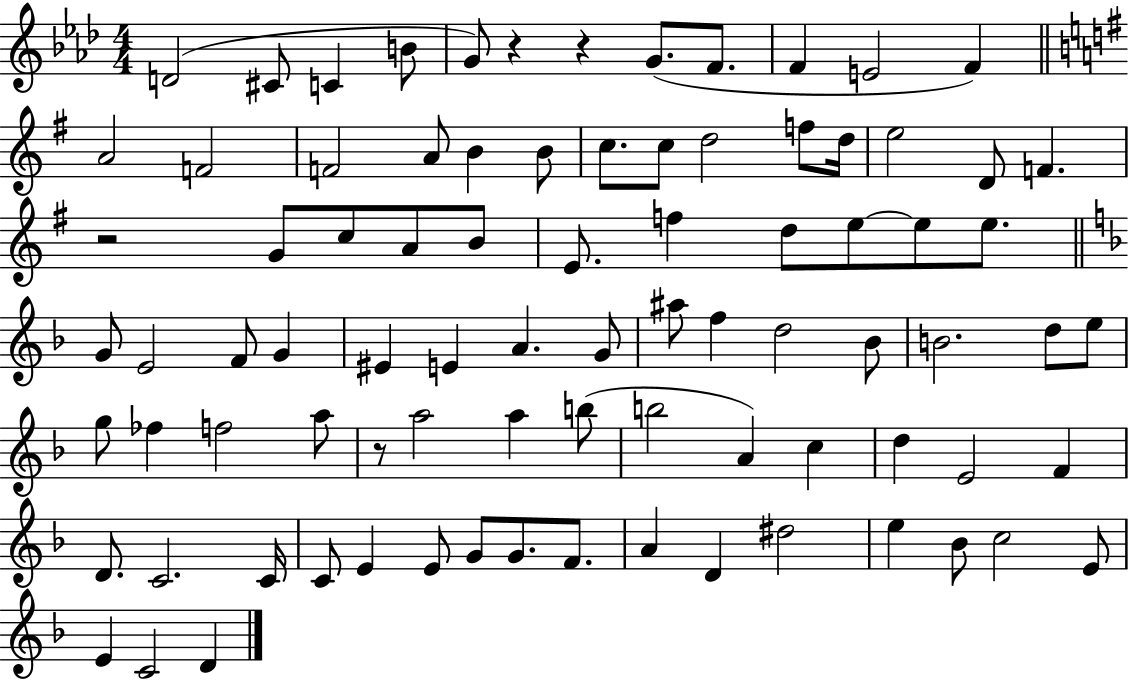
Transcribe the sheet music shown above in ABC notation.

X:1
T:
M:4/4
L:1/8
K:Ab
(=D4 ^C =C2 =B | G) z2 z2 (G3/2 F3/2 | F2 =E4 F2) ||
K:G
A4 =F4 | =F4 A B2 B | c3/2 c d4 =f d/2 | e4 D =F3 |
z4 G c A B | E3/2 =f2 d e- e e3/2 ||
K:F
G E4 F G2 | ^E2 =E2 A3 G | ^a f2 d4 B | =B6 d e |
g _f2 =f4 a | z a4 a2 (=b | =b4 A2) c2 | d2 E4 F2 |
D3/2 C6 C/2 | C E2 E G G3/2 F3/2 | A2 D2 ^d4 | e2 B c4 E |
E2 C4 D2 |]